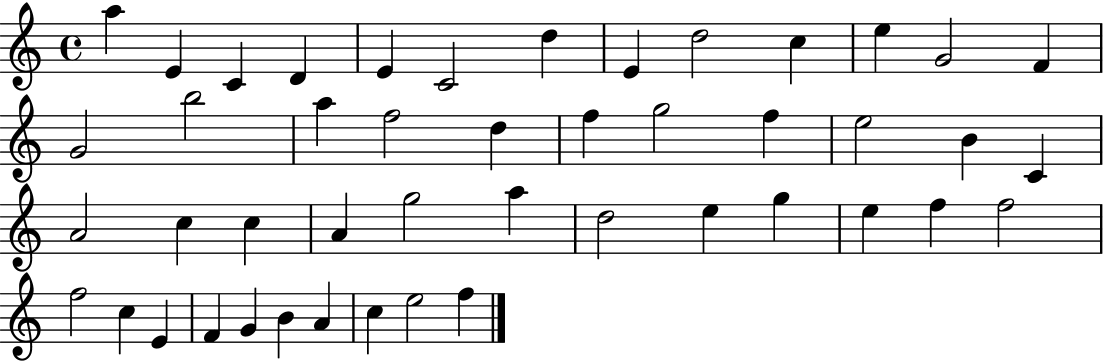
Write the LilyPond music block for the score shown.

{
  \clef treble
  \time 4/4
  \defaultTimeSignature
  \key c \major
  a''4 e'4 c'4 d'4 | e'4 c'2 d''4 | e'4 d''2 c''4 | e''4 g'2 f'4 | \break g'2 b''2 | a''4 f''2 d''4 | f''4 g''2 f''4 | e''2 b'4 c'4 | \break a'2 c''4 c''4 | a'4 g''2 a''4 | d''2 e''4 g''4 | e''4 f''4 f''2 | \break f''2 c''4 e'4 | f'4 g'4 b'4 a'4 | c''4 e''2 f''4 | \bar "|."
}